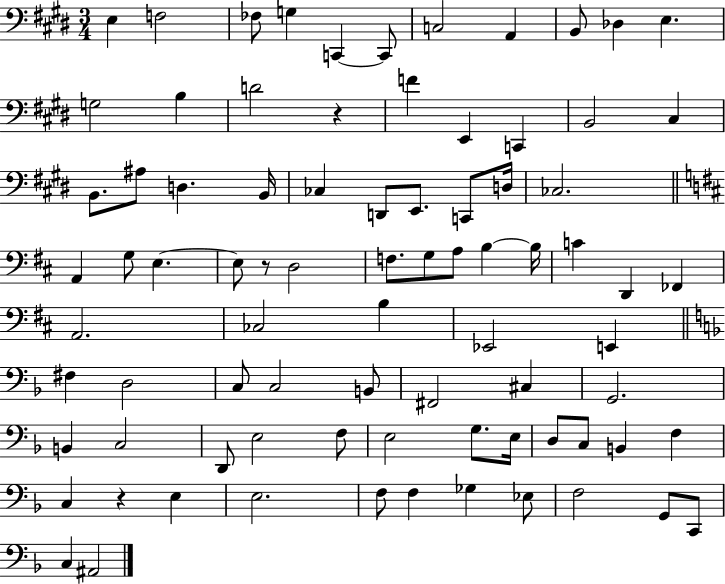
X:1
T:
M:3/4
L:1/8
K:E clef=bass
E,2 =F,4 | _F, =G,2 =C,,2- =C,, | =C,4 A,,2 | B,, _D,2 E,3 |
=G,4 B,2 | =D4 z2 | =F2 E,,2 =C,,2 | B,,4 C,2 |
B,,3/2 ^A, =D,3 B,,/2 | _C,2 =D,, E,,3/2 =C,, =D,/2 | _C,6 ||
K:Bm clef=bass
A,,2 G, E,3- | E, z D,4 | =F,3/2 G, A, B,2- B,/2 | =C2 D,,2 _F,,2 |
A,,6 | _C,4 B,2 | _E,,4 =E,,2 ||
K:F clef=bass
^F,2 D,4 | C, C,4 =B,, | ^F,,4 ^C,2 | G,,6 |
=B,,2 C,4 | D,, E,4 F, | E,4 G,3/2 E,/2 | D, C, =B,,2 F,2 |
C,2 z2 E,2 | E,6 | F, F,2 _G,2 _E, | F,4 G,, C,, |
C,2 ^A,,4 |]